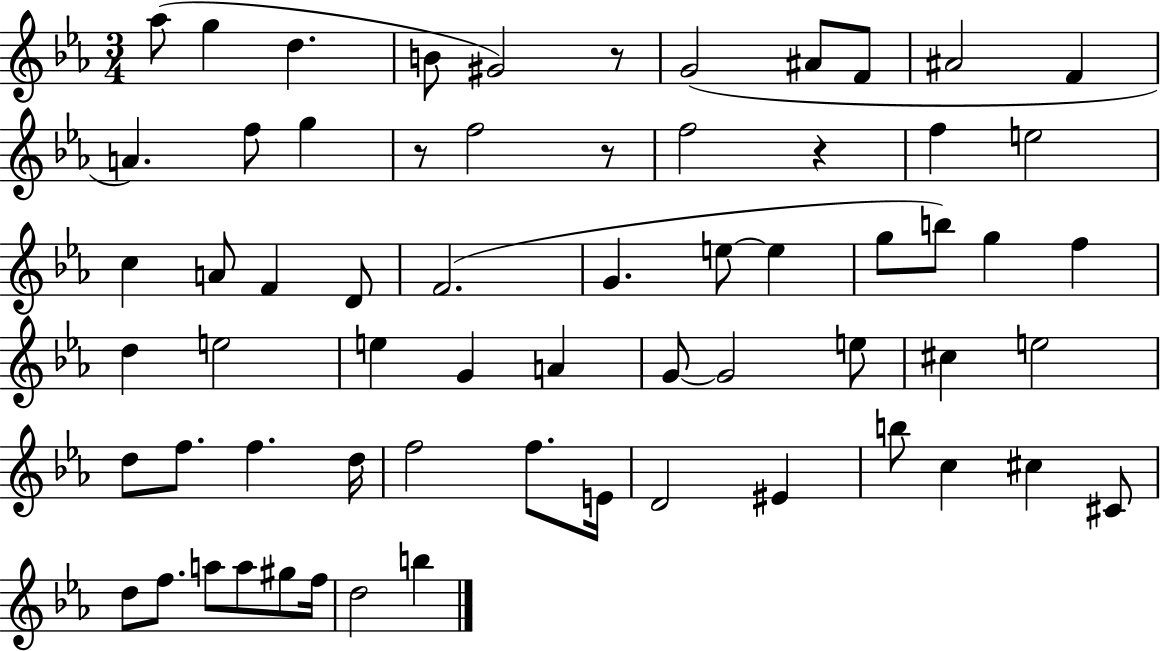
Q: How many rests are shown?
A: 4